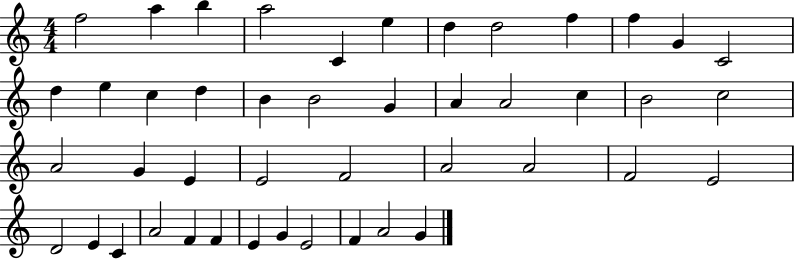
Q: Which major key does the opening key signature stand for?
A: C major